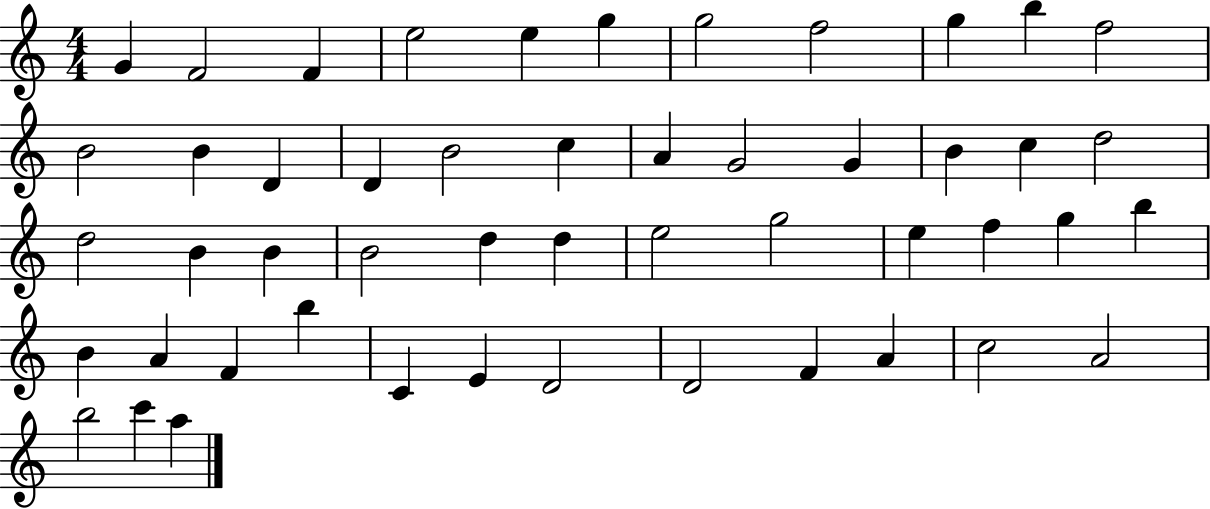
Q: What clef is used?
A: treble